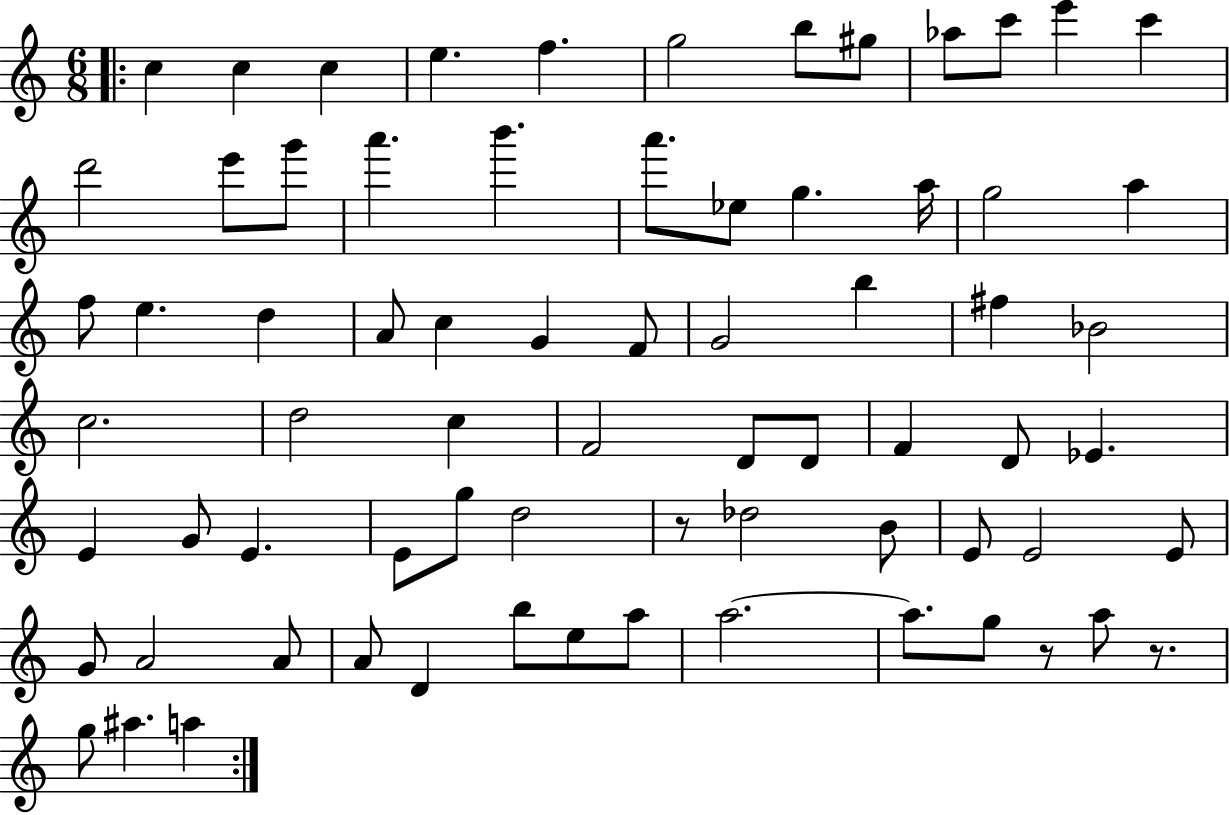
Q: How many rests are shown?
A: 3